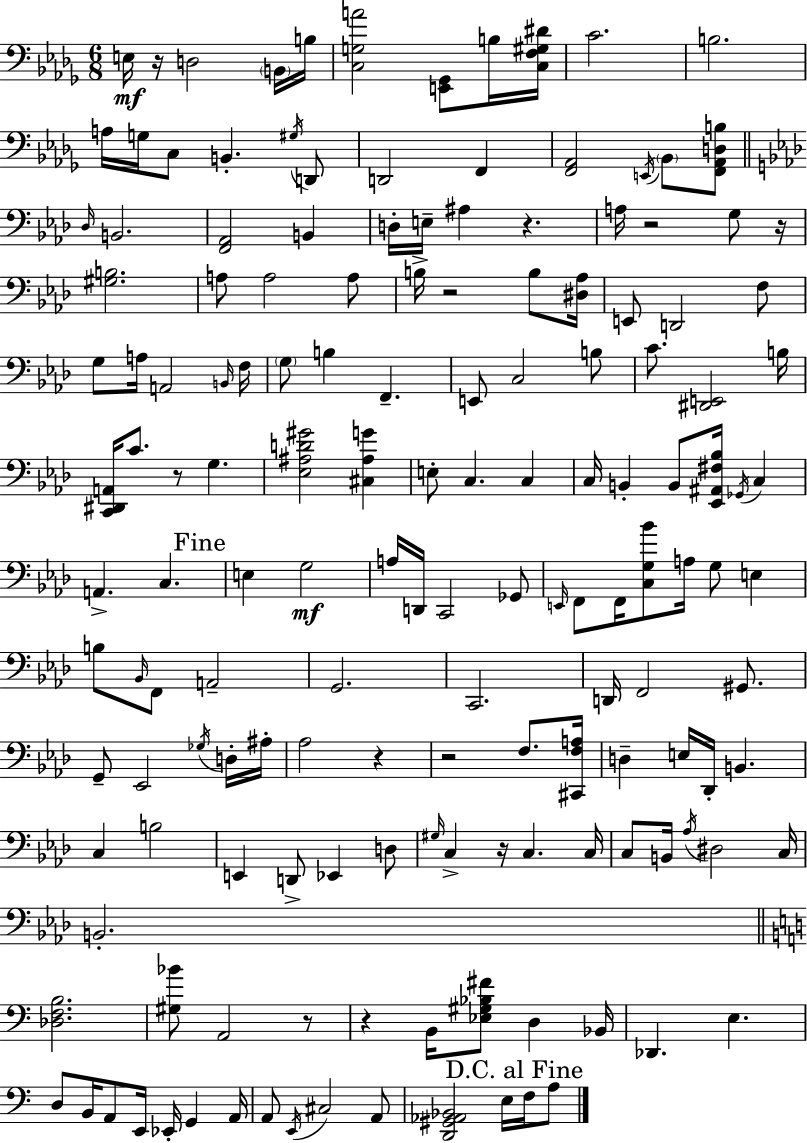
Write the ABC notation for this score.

X:1
T:
M:6/8
L:1/8
K:Bbm clef=bass
!mf!=E,/2 z/2 =D,4 =B,,/2 =B,/2 | [C,=G,=A]4 [=E,,_G,,] =B,/2 [C,F,^G,^D]/2 | C6 | =B,6 |
=A,/2 =G,/2 C, .=B,,3 {/^G,/2} =D,, | =D,,4 F,,2 | [F,,A,,]4 {/=E,,/2} B,, [F,,A,,=D,=B,] ||
K:Ab clef=bass
{D,/2} =B,,6 | [F,,A,,]4 =B,,2 | .=D,/2 !tenuto!=E,/2 ^A,2 z3 | =A,/2 z4 G, z/2 |
[^G,=B,]6 | =A, =A,4 =A, | !accent!=B,/2 z4 =B, [^D,A,]/2 | =E,, =D,,4 F, |
G, =A,/2 =A,,4 {=B,,/2} F,/2 | G, =B,2 !tenuto!F,,3 | =E,, C,4 =B, | C3/2 [^D,,=E,,]4 =B,/2 |
[C,,^D,,=A,,]/2 C3/2 z G,3 | [E,^A,=D^G]4 [^C,^A,=G]2 | .=E, C,3 C,2 | C,/2 .=B,,2 =B,, [E,,^A,,^F,_B,]/2 {/_G,,/2} C,2 |
!accent!=A,,3 C,3 "^Fine"| =E,2 !mf!G,4 | =A,/2 =D,,/2 C,,4 _G,, | {=E,,/2} F,, F,,/2 [C,G,B] =A,/2 G, =E,2 |
=B, {_B,,/2} F,, !tenuto!=A,,4 | G,,6 | C,,6 | =D,,/2 F,,4 ^G,,3/2 |
!tenuto!G,, E,,4 {/_G,/2} .=D,/2 .^A,/2 | A,4 z2 | z4 F,3/2 [^C,,F,=A,]/2 | !tenuto!=D,2 =E,/2 ._D,,/2 =B,,3 |
C,2 =B,4 | =E,,2 !accent!=D,, _E,,2 =D, | {^G,/2} !accent!C,2 z/2 C,3 C,/2 | C, =B,,/2 {/A,/2} ^D,4 C,/2 |
.=B,,6 ||
K:Am clef=bass
[_D,F,B,]6 | [^G,_B] A,,4 z | z2 B,,/2 [_E,^G,_B,^F] D,2 _B,,/2 | _D,,3 E,3 |
D, B,,/2 A,, E,,/2 ._E,,/2 G,,2 A,,/2 | A,, {/E,,/2} ^C,4 A,, | [D,,^G,,_A,,_B,,]4 E,/2 F,/2 =A, "^D.C. al Fine"|]